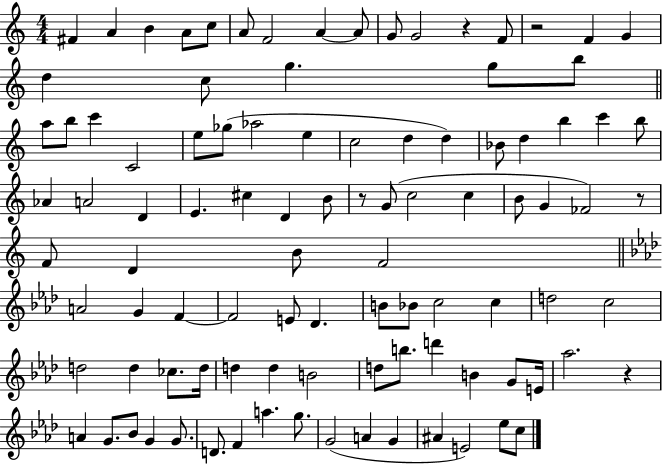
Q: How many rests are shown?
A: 5